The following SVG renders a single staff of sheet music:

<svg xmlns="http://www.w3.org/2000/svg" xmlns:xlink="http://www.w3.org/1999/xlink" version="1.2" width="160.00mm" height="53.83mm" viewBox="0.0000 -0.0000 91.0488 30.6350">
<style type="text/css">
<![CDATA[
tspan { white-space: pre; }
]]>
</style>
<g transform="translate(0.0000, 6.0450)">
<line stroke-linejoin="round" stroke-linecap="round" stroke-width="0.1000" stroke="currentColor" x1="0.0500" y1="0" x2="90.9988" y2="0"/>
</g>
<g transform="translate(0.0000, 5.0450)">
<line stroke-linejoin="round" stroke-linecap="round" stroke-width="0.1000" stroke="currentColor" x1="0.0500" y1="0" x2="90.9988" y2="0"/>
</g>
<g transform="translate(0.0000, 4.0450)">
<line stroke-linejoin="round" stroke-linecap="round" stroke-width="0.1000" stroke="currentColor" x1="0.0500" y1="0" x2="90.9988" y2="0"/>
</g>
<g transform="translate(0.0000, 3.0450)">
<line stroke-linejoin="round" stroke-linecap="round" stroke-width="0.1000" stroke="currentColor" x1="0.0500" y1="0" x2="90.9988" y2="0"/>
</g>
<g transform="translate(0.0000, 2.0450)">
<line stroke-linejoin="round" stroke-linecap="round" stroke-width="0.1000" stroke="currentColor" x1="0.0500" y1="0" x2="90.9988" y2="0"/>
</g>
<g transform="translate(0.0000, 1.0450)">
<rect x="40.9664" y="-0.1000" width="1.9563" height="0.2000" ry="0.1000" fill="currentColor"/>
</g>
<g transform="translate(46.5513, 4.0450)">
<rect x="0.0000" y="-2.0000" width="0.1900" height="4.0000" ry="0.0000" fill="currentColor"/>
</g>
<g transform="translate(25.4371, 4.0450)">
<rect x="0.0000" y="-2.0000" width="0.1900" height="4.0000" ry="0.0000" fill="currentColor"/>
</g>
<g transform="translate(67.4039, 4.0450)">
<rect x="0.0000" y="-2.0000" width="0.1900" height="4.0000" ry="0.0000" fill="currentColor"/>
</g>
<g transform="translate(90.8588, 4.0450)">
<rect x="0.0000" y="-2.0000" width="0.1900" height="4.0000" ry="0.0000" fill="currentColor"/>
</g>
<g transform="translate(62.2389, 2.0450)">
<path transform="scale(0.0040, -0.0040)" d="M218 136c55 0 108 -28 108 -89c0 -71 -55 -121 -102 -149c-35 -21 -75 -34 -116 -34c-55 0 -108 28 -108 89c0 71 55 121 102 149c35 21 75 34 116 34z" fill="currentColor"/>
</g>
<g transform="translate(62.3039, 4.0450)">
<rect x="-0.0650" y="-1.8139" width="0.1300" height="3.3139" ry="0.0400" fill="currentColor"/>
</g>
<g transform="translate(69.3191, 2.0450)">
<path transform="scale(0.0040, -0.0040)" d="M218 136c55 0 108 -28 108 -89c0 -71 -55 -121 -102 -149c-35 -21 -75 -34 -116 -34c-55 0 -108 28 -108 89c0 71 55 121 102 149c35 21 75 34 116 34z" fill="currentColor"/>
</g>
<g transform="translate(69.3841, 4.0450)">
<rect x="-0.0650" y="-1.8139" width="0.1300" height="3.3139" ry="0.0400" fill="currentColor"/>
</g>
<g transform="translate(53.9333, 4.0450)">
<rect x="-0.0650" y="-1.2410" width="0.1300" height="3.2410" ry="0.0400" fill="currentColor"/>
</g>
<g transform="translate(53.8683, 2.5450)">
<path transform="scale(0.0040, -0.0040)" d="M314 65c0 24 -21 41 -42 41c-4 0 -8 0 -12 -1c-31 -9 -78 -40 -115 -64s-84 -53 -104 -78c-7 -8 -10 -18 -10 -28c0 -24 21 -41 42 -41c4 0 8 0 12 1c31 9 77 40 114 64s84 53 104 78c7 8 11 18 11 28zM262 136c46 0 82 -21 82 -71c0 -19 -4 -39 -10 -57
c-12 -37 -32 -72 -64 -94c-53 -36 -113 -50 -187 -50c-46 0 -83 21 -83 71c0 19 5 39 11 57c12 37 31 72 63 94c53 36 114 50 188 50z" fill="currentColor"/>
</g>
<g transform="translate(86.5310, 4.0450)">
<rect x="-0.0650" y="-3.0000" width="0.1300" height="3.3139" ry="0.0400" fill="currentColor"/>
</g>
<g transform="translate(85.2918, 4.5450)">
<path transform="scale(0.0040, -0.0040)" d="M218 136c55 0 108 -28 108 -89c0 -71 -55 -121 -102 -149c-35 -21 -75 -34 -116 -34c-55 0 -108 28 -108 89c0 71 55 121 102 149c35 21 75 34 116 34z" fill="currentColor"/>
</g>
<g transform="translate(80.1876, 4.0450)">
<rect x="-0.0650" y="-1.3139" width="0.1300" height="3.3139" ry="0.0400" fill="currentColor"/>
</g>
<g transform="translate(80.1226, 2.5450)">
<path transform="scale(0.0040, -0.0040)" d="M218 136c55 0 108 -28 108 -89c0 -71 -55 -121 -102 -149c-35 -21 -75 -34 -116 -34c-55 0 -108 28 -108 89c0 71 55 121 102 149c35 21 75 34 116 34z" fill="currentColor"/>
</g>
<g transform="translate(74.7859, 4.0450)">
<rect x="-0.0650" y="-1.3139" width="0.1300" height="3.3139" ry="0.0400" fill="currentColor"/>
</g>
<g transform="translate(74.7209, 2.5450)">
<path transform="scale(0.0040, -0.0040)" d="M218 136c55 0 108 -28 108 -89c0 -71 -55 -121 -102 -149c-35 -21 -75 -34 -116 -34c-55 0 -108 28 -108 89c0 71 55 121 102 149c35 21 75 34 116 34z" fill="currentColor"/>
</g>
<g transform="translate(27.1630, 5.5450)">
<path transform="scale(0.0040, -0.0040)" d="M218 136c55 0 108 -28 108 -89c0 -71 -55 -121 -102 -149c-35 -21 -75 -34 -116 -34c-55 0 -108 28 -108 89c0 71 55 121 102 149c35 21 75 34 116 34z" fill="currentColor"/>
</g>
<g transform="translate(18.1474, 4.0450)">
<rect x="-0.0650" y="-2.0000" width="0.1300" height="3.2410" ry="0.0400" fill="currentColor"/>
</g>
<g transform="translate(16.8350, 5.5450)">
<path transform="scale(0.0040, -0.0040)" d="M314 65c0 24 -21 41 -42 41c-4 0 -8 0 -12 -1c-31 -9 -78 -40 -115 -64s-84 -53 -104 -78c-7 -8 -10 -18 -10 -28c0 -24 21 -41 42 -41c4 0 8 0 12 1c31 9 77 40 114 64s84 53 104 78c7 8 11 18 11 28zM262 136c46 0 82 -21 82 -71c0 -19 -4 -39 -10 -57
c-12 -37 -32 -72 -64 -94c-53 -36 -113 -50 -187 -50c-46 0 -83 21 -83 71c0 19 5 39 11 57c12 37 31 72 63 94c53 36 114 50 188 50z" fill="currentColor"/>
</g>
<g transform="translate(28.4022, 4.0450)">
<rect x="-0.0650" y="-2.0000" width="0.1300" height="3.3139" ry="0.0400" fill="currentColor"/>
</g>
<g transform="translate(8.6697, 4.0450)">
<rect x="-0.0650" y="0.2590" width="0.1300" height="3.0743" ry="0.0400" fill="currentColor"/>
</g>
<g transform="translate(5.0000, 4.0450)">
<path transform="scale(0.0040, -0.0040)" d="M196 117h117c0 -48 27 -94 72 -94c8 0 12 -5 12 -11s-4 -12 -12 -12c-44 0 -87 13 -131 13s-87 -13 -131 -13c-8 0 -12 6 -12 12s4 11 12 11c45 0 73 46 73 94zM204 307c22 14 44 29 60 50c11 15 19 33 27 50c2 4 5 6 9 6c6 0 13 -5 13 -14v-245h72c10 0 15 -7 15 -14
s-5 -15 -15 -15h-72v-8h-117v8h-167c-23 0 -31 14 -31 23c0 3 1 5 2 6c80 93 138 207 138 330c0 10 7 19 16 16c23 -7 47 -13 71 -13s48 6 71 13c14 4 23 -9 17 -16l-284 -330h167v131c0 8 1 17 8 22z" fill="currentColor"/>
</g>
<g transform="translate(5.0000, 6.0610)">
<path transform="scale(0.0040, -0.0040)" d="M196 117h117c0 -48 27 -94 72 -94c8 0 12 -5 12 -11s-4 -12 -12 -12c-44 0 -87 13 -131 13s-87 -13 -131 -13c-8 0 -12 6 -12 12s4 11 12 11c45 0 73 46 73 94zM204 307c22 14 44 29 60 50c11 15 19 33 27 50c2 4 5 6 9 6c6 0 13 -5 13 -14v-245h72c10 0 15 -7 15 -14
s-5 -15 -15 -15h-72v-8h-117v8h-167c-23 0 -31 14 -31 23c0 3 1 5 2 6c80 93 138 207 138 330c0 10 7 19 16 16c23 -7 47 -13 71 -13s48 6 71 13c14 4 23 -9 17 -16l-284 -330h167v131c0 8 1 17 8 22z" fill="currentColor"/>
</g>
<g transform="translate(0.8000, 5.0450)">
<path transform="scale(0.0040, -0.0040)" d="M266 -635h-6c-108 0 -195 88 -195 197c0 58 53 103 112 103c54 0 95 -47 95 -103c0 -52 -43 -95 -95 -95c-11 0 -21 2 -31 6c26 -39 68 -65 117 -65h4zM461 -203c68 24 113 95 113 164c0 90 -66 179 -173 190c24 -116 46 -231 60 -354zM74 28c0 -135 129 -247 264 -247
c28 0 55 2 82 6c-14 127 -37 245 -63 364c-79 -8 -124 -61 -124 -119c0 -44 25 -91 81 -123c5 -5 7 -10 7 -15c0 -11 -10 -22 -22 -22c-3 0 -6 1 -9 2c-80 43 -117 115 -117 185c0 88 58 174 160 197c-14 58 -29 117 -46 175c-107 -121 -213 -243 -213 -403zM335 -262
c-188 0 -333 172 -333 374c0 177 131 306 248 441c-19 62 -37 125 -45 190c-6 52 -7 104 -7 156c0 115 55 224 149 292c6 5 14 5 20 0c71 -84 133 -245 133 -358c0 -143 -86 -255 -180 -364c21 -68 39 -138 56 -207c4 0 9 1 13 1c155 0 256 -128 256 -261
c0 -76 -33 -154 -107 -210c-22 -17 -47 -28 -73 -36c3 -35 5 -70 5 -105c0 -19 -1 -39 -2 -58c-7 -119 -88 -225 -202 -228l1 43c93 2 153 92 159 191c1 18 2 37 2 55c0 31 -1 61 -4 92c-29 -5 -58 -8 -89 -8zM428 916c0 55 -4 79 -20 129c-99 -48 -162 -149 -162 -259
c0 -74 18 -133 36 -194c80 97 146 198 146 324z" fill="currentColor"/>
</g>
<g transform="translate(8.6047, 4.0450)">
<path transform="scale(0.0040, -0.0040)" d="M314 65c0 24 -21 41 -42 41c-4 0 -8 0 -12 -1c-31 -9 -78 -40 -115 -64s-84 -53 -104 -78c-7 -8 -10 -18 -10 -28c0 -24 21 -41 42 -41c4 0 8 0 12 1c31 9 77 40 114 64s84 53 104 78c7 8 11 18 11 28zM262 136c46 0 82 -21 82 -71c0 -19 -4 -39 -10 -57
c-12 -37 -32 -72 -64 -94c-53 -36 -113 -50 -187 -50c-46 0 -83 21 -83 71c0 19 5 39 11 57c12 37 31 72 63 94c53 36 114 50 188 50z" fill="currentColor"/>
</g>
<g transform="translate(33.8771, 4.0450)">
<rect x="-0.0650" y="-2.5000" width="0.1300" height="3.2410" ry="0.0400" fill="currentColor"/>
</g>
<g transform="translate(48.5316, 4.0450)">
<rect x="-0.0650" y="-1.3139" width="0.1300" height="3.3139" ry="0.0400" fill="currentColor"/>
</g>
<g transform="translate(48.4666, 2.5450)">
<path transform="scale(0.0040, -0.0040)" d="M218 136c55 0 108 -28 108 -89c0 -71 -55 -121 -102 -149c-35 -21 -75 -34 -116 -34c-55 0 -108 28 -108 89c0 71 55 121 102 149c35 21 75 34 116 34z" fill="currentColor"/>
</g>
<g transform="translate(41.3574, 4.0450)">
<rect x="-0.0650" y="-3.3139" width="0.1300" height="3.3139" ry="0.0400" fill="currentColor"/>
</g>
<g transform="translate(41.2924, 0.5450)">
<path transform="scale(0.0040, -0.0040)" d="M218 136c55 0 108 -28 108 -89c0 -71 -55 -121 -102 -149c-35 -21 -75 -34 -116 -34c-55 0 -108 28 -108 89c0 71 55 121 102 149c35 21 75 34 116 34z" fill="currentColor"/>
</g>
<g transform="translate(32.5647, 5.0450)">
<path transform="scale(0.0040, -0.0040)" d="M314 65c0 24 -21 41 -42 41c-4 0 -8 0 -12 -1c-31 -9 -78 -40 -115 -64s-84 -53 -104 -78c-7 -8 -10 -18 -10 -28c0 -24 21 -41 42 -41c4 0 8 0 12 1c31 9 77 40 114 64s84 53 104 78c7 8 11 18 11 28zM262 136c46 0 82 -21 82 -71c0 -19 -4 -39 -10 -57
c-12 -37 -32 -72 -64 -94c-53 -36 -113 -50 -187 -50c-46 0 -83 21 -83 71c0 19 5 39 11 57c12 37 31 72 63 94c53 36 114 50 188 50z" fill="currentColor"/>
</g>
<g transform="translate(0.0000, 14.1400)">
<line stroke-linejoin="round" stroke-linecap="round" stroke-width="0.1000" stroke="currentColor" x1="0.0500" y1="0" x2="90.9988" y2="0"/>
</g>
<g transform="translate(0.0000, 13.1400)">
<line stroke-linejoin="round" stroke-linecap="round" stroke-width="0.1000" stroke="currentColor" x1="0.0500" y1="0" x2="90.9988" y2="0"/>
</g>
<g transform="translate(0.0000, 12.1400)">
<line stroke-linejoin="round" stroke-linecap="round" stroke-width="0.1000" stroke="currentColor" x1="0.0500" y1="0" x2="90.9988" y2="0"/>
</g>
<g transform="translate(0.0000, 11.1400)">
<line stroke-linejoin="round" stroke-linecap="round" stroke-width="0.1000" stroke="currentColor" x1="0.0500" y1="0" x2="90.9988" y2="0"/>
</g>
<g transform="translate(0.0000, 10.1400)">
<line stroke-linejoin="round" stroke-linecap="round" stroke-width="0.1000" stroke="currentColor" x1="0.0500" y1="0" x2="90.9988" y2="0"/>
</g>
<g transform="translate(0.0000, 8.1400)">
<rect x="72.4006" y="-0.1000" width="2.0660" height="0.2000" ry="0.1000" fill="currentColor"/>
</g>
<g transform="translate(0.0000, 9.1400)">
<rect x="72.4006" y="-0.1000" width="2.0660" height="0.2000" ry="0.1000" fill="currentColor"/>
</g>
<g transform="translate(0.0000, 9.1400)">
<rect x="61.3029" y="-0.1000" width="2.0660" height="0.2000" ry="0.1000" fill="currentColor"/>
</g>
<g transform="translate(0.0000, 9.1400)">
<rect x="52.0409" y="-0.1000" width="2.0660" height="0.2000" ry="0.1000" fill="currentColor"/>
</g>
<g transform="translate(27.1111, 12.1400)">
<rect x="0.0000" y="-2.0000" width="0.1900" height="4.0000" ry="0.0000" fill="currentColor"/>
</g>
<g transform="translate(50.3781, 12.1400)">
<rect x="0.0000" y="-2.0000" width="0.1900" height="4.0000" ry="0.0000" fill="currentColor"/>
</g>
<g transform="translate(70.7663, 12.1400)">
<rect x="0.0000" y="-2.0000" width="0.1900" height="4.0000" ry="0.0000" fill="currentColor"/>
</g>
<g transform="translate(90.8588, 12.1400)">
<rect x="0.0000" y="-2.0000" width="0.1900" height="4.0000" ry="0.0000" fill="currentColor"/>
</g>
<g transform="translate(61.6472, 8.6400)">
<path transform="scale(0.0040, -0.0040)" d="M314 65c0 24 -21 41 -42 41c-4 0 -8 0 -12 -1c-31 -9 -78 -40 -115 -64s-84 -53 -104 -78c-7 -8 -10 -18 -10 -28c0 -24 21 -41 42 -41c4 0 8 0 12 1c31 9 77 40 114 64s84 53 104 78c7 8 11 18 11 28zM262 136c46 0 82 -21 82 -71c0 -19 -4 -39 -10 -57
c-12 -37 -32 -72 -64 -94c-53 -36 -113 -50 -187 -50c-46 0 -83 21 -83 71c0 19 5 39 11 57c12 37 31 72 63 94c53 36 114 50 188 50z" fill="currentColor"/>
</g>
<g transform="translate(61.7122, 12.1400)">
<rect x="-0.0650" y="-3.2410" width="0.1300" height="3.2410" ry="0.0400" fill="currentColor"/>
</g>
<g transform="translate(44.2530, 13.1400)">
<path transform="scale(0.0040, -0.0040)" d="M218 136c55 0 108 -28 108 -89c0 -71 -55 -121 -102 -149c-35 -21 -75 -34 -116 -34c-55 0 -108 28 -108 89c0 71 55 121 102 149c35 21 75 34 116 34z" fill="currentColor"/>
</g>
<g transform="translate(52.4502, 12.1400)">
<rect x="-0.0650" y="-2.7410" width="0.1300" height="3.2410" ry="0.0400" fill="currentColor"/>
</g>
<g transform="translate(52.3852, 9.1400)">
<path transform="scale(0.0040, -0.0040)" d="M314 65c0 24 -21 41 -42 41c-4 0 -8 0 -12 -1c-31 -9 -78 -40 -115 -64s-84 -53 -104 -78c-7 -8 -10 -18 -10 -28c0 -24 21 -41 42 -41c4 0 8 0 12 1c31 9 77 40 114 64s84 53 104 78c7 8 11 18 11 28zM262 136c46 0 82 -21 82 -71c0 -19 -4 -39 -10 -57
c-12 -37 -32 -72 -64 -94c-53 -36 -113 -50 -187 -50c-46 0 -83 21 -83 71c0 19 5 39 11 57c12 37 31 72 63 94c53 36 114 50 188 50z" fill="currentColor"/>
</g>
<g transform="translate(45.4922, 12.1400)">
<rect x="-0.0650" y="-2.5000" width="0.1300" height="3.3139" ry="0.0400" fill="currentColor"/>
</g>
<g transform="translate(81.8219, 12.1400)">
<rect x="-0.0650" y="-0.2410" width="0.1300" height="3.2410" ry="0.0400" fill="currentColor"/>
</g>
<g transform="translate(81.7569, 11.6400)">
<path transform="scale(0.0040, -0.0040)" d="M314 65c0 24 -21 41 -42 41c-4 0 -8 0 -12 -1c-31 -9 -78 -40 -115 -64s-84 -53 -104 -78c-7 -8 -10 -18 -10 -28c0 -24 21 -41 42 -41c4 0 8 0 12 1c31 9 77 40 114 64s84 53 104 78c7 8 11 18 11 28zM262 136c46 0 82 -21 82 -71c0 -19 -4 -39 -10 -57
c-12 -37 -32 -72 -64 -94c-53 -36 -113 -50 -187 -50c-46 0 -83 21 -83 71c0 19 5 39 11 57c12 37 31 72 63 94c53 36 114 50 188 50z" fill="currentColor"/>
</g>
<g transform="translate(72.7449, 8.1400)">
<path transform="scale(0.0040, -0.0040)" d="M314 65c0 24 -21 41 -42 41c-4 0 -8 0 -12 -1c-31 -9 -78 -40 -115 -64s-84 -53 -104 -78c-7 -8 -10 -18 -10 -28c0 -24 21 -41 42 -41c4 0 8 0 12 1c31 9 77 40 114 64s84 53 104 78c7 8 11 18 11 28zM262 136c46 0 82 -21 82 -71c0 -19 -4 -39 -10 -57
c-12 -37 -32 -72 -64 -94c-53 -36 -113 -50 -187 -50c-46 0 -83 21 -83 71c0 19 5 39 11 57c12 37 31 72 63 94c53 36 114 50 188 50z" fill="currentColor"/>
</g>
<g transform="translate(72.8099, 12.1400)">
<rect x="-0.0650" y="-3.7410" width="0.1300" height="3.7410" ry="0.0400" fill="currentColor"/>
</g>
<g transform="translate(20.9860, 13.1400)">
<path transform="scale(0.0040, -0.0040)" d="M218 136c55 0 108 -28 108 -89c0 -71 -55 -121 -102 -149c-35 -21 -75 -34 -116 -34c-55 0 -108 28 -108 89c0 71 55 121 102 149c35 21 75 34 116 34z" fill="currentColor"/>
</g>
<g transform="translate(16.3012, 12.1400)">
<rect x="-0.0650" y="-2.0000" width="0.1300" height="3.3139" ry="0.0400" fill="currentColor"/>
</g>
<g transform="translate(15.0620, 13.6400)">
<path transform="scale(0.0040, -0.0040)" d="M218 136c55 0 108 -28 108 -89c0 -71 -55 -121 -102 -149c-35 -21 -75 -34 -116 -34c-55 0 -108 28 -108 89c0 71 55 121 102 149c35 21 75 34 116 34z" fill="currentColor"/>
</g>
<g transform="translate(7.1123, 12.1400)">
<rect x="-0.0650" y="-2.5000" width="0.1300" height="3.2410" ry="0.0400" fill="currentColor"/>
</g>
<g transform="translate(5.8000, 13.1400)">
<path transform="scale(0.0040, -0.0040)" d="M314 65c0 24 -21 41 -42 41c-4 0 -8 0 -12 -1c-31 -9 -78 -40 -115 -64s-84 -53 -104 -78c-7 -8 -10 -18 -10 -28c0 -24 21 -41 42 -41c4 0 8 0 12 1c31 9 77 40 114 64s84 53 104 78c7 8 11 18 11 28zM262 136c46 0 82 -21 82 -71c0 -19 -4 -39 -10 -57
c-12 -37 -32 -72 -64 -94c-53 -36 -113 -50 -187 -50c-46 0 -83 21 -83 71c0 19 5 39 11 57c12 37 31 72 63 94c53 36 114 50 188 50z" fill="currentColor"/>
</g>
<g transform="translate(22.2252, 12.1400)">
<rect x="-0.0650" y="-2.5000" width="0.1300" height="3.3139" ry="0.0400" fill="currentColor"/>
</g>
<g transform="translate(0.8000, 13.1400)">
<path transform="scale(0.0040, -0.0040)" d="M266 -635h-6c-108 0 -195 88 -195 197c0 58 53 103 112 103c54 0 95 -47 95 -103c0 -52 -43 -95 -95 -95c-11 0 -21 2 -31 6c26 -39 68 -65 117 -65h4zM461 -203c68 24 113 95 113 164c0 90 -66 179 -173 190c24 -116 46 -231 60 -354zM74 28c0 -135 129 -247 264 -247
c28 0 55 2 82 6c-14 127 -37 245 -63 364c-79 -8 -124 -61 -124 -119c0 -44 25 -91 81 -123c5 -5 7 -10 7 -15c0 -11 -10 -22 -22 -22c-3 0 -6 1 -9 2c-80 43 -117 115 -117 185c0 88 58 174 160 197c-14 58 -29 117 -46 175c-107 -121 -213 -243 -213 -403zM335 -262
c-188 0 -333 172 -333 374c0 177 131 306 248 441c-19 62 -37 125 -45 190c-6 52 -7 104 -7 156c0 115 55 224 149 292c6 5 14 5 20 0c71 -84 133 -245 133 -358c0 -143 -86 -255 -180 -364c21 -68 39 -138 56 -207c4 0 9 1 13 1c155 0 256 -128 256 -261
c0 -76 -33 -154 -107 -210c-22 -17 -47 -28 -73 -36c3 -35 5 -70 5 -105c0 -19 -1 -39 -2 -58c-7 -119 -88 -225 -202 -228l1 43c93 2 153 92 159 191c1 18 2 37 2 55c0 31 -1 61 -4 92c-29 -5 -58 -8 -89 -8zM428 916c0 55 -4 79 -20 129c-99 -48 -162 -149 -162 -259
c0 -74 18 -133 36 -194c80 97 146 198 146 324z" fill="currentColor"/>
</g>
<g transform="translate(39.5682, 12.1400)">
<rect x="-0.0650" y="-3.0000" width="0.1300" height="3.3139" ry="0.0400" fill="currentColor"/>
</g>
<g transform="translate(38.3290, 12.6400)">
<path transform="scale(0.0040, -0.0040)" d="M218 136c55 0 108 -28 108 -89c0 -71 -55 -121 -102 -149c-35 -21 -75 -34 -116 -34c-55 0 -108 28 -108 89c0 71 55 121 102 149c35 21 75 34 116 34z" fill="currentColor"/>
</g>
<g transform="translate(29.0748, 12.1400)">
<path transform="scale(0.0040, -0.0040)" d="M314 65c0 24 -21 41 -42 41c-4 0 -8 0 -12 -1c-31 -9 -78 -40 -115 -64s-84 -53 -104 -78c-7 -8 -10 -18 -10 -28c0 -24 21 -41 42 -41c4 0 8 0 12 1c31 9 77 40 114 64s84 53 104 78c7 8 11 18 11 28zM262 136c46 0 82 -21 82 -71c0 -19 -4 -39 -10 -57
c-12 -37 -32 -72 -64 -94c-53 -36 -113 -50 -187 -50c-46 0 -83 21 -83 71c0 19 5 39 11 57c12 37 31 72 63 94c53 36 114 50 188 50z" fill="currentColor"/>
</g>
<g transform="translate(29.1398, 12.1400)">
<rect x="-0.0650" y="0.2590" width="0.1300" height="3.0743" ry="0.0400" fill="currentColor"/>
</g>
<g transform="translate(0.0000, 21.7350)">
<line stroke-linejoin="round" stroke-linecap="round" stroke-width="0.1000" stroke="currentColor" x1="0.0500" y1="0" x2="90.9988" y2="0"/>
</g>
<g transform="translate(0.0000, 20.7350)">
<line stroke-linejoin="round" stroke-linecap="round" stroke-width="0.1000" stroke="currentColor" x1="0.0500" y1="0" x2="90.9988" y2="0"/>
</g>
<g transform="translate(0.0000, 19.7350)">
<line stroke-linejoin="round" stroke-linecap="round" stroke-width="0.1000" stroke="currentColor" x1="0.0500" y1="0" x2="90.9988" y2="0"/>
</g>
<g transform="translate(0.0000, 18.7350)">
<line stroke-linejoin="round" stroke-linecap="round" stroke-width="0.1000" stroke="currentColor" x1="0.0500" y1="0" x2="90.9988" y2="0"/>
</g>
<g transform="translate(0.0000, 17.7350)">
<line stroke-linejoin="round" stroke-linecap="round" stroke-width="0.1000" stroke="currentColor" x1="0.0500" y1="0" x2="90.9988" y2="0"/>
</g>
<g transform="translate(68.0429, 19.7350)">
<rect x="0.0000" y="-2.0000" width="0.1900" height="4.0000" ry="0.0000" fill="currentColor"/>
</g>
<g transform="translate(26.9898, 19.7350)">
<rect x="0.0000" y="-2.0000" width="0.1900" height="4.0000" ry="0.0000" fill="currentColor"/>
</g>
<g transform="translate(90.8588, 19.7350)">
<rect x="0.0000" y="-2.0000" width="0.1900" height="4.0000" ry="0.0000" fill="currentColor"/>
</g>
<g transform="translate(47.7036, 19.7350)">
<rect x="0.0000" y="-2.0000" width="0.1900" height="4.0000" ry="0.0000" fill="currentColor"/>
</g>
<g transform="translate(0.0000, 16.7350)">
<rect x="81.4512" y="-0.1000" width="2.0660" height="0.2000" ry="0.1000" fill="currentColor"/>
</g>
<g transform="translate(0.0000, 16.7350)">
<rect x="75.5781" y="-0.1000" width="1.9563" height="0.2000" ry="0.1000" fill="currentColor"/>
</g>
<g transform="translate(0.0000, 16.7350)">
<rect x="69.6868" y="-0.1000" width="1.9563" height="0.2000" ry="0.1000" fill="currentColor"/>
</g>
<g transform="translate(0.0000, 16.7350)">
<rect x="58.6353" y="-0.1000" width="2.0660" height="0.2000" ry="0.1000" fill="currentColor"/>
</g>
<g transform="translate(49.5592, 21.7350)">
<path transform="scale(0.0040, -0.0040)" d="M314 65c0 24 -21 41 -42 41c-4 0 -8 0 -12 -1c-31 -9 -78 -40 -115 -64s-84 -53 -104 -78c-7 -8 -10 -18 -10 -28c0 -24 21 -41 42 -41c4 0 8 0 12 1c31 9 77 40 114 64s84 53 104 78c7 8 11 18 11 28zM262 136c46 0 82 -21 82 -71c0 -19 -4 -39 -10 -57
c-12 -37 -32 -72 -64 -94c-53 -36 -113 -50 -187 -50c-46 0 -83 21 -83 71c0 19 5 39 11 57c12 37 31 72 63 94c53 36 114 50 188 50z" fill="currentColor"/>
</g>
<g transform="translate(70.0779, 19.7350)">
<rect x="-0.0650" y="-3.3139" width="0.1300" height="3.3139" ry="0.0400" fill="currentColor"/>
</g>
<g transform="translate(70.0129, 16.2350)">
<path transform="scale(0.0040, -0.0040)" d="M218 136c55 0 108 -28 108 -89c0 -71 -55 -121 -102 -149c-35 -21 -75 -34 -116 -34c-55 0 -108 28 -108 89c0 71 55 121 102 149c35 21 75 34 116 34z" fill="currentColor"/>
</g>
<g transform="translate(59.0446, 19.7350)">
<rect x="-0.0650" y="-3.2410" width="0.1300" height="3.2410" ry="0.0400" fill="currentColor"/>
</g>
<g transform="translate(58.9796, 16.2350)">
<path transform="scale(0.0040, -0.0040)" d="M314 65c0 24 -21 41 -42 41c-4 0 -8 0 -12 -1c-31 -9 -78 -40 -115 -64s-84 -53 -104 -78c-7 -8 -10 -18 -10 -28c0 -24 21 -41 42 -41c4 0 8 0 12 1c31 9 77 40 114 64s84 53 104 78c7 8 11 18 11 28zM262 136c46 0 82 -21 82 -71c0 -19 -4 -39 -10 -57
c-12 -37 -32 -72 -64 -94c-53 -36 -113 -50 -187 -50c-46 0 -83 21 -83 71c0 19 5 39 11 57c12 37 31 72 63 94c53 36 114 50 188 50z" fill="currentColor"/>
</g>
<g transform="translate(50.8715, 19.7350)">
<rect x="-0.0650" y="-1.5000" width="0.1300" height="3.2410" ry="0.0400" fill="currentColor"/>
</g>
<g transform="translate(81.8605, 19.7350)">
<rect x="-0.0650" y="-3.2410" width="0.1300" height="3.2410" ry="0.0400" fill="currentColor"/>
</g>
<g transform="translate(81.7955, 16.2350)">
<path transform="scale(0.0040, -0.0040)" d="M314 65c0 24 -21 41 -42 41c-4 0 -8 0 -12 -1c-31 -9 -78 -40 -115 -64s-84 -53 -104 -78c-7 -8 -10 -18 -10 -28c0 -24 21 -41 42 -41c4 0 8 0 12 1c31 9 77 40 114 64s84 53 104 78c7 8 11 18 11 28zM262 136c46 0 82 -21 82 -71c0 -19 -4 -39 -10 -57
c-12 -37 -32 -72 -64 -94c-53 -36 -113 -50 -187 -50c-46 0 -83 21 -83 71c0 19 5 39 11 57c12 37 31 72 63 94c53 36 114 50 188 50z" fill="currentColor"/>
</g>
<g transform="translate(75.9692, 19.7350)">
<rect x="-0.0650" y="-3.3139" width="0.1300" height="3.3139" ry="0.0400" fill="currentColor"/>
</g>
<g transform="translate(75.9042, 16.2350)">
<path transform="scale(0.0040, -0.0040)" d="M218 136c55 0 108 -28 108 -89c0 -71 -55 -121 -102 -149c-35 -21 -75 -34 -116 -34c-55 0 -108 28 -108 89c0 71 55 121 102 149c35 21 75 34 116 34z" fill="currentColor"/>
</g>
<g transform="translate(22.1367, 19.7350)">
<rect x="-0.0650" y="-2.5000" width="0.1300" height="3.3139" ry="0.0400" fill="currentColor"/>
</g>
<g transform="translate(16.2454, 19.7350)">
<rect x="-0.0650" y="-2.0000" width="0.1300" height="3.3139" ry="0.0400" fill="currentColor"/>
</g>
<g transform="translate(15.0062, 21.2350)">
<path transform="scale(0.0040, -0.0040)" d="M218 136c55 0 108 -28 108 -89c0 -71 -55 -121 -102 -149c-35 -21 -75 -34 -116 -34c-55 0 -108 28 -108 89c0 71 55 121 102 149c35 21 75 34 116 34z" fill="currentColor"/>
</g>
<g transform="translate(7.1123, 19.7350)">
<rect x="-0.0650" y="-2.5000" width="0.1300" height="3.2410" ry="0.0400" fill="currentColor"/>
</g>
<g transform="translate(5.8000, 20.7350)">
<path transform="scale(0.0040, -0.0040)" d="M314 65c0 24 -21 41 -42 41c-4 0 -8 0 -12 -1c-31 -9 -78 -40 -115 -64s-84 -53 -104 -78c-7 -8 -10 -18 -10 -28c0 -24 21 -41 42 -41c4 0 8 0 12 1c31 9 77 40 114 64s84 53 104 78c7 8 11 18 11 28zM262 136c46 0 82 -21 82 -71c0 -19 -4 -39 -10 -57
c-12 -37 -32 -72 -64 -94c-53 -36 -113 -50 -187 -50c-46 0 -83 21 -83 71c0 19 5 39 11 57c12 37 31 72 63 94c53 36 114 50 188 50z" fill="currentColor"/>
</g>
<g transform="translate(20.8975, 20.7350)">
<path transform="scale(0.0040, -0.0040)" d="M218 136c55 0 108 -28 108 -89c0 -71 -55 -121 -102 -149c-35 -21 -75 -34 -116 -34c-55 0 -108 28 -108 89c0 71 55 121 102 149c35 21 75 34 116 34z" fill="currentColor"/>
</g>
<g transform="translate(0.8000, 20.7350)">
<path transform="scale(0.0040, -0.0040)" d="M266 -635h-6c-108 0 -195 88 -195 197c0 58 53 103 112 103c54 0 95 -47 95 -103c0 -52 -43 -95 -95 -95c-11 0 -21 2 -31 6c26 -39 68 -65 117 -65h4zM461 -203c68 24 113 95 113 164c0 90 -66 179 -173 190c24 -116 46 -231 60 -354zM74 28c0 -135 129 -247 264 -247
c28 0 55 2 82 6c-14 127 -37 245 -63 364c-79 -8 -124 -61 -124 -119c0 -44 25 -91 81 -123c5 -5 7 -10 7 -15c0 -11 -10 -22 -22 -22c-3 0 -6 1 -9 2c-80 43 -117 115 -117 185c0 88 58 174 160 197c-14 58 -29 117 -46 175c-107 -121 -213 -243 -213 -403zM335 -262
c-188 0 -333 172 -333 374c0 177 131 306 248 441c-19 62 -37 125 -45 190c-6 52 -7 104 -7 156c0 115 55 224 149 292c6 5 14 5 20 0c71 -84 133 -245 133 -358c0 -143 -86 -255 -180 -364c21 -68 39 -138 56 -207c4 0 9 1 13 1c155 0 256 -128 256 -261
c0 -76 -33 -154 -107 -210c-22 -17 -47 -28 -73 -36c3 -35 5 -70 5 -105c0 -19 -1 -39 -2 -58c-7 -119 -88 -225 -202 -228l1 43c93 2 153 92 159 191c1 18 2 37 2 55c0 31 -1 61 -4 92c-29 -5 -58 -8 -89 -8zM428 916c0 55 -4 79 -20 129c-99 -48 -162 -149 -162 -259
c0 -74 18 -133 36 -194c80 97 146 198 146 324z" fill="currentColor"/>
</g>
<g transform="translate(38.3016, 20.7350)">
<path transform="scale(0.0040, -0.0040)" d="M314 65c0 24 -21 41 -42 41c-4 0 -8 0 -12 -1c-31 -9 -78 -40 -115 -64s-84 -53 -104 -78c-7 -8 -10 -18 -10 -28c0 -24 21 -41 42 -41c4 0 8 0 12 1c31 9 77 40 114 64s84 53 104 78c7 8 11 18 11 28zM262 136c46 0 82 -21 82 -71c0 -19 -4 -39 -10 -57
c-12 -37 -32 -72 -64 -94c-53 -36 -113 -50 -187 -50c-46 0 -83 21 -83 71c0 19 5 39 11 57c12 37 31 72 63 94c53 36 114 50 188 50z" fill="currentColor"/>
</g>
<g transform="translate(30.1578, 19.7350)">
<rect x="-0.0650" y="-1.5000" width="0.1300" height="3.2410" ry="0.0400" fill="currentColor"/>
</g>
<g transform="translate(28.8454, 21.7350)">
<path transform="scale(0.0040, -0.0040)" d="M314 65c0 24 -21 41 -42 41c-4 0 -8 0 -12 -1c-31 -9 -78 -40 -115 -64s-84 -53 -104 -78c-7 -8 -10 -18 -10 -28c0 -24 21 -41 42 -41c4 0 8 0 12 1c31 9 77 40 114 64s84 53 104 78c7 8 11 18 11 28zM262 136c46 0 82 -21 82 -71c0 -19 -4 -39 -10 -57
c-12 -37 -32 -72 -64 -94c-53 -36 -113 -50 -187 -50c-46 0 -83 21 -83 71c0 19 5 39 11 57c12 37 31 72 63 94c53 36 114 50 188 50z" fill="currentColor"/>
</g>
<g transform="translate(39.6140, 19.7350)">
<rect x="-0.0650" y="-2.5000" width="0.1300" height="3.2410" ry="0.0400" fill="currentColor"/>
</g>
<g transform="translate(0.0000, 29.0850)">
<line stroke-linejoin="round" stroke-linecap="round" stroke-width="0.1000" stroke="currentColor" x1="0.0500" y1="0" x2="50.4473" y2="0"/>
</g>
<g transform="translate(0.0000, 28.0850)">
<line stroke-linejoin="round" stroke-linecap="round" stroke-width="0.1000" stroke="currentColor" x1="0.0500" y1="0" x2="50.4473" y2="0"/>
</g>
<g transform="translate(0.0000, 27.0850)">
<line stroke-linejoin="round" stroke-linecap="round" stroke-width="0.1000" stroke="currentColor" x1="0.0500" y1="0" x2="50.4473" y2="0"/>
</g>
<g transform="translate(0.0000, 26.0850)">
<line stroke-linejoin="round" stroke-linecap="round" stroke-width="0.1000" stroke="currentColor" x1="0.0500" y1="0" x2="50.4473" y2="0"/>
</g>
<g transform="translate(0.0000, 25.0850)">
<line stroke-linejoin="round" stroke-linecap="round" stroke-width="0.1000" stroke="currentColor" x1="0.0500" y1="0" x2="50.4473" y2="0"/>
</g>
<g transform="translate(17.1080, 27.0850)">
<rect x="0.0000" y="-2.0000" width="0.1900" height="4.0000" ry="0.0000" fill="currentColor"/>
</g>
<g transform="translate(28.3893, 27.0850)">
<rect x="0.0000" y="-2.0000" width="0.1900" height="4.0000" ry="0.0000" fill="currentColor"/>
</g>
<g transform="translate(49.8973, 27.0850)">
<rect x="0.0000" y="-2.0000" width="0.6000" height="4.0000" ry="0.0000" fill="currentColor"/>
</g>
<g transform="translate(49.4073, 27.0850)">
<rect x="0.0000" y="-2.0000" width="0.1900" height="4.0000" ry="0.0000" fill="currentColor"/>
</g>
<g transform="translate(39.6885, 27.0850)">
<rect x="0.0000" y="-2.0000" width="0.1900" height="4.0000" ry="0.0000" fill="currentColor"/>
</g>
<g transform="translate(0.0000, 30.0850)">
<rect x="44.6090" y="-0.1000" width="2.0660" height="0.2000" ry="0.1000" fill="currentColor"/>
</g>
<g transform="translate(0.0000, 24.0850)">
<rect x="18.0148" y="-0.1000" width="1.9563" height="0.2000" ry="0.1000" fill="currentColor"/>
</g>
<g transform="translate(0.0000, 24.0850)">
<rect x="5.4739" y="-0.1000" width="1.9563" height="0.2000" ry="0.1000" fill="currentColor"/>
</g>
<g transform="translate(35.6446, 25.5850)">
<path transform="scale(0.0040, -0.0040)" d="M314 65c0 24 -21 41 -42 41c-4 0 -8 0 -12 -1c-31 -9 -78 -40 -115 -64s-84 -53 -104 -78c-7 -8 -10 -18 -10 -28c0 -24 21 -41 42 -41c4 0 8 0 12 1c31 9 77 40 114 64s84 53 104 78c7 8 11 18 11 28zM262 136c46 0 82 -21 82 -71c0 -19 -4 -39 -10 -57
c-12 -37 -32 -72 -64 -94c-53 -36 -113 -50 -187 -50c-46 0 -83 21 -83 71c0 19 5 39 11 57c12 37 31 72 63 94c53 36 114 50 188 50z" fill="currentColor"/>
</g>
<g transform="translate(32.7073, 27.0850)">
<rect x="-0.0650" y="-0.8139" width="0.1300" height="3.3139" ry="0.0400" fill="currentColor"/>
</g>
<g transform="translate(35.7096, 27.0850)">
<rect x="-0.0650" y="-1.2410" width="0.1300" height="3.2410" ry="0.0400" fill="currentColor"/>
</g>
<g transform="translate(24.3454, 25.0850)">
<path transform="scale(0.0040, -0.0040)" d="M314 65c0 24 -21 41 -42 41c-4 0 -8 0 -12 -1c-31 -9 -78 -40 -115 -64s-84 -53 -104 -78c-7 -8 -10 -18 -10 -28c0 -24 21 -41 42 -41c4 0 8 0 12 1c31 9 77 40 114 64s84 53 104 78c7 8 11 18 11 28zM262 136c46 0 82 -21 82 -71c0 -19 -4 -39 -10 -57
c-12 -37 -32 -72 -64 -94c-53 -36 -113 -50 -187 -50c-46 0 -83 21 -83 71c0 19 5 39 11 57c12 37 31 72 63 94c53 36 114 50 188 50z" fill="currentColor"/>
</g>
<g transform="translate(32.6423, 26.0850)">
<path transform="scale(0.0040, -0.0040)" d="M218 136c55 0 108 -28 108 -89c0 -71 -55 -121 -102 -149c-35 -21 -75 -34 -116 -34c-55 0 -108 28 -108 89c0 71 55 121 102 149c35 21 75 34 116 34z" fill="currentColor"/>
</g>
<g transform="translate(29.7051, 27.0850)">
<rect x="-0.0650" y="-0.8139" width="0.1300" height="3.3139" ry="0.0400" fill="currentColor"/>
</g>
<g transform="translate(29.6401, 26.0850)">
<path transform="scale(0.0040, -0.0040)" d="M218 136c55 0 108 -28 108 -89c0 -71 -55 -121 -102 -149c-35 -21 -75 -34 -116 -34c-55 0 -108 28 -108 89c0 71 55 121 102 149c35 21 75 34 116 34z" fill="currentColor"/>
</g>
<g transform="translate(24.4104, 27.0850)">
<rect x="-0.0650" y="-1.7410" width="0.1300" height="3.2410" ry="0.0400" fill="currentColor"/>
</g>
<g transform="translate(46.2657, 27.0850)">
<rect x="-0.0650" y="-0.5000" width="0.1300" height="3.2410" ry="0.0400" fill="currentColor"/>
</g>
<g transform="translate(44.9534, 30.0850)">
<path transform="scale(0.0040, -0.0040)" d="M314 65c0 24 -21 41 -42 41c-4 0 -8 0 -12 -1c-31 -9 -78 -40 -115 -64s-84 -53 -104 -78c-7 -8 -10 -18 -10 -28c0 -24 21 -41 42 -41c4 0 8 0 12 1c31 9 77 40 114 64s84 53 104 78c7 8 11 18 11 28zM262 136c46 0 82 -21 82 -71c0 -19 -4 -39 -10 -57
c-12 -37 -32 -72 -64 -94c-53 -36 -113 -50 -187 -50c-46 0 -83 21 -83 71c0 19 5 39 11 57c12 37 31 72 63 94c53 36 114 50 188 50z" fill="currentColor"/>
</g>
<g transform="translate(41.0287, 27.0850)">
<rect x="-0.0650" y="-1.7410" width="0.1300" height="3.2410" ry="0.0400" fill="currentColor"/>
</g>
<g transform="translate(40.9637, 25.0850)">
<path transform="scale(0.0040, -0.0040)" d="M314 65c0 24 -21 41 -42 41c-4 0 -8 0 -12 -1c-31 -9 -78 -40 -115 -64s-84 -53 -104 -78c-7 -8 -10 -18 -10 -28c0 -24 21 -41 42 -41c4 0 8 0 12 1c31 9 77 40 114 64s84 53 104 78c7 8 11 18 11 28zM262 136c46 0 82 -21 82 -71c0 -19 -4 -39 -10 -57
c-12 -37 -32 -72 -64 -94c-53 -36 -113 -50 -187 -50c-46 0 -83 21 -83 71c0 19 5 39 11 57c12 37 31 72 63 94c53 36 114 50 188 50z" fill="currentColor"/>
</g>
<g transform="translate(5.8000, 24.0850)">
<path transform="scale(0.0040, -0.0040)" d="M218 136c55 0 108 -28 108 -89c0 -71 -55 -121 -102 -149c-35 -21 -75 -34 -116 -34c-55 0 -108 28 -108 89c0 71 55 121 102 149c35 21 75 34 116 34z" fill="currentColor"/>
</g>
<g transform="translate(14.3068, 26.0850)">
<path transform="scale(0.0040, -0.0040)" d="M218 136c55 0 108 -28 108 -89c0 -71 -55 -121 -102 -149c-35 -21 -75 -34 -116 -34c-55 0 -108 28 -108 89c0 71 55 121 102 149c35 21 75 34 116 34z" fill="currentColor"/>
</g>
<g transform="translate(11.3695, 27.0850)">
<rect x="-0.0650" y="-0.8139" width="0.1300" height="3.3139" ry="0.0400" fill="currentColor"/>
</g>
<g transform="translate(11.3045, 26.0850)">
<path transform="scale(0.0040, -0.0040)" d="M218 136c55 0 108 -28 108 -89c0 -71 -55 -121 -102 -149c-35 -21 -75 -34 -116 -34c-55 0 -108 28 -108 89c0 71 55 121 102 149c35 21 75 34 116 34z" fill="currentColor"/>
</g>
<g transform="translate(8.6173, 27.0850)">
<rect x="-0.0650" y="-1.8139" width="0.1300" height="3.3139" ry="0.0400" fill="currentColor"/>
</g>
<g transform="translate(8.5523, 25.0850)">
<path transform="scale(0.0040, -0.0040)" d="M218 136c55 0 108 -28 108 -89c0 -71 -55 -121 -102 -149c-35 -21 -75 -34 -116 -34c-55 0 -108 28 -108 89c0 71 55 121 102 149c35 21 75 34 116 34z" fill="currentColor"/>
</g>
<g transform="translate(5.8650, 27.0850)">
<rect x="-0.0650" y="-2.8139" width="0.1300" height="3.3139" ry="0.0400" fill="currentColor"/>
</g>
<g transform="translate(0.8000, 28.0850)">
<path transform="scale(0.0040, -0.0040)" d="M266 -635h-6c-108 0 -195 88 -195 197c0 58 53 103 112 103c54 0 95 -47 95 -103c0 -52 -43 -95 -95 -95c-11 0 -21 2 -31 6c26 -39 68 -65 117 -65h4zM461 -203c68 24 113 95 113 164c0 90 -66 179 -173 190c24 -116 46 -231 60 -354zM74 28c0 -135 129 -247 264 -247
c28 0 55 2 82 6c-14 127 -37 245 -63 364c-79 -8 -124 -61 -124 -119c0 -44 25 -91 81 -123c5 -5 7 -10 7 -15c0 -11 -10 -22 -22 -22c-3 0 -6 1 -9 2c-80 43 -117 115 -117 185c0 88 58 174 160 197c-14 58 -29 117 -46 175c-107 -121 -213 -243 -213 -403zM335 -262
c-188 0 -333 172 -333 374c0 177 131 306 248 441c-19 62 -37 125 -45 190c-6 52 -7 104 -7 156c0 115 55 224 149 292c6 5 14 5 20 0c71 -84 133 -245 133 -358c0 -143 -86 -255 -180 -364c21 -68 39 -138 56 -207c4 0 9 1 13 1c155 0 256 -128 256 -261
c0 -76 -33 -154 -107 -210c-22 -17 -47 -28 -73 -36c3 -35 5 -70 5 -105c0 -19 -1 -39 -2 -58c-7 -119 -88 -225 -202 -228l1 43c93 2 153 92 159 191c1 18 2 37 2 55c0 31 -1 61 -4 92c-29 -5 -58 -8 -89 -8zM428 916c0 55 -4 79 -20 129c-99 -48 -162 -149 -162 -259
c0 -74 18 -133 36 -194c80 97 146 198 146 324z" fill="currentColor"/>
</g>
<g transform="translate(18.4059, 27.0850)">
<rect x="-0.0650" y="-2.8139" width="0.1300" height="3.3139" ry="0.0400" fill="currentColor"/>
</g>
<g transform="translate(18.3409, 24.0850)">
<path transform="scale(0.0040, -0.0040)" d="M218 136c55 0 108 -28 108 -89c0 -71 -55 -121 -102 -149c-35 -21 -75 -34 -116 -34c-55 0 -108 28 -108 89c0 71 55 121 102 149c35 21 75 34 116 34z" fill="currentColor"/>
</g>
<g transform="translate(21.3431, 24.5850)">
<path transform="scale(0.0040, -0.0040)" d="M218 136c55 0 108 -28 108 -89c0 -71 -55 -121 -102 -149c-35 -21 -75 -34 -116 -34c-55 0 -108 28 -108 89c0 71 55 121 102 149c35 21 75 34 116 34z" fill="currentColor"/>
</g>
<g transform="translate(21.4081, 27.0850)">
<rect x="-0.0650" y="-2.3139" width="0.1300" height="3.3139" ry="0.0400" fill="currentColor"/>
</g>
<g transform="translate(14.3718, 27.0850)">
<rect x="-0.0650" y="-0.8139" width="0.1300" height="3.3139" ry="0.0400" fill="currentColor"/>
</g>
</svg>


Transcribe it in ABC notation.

X:1
T:
M:4/4
L:1/8
K:C
B4 F4 | F2 G4 b2 | e2 e4 f2 | f2 e2 e2 A2 |
G4 F2 G2 | B4 A2 G2 | a4 b4 | c'4 c4 |
G4 F2 G2 | E4 G4 | E4 b4 | b2 b2 b4 |
a2 f2 d2 d2 | a2 g2 f4 | d2 d2 e4 | f4 C4 |]